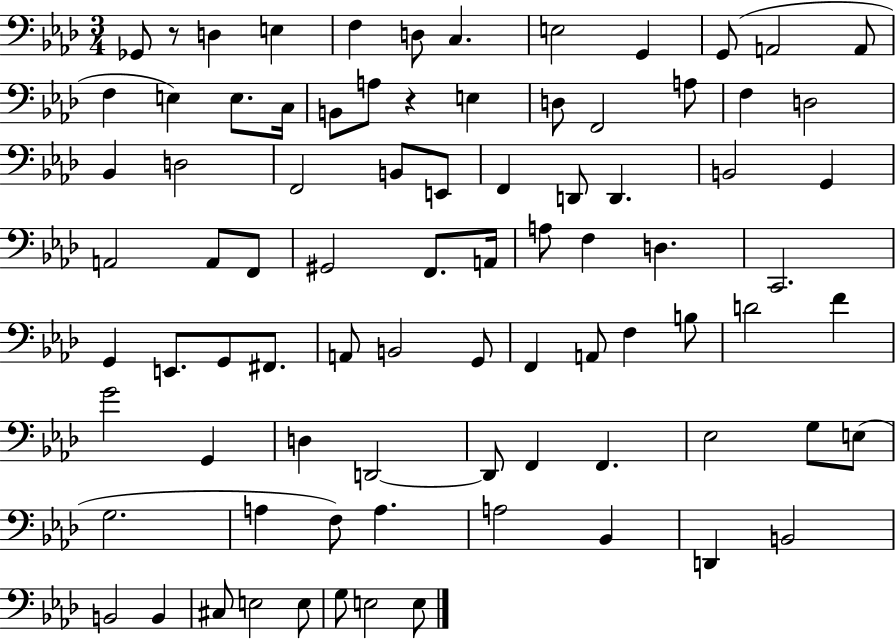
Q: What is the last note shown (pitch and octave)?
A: E3